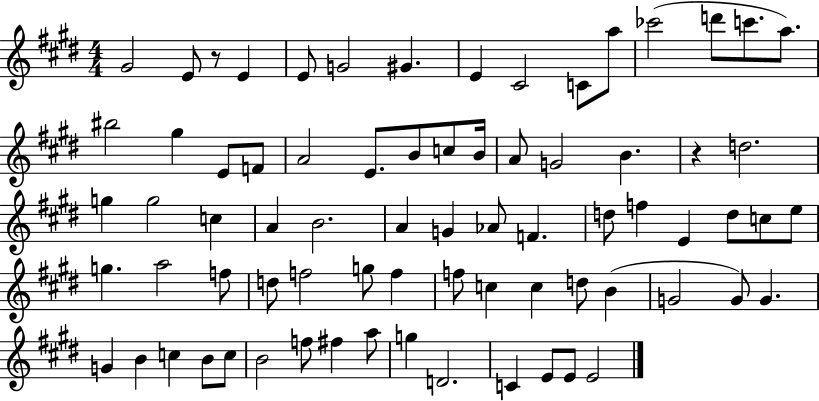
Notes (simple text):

G#4/h E4/e R/e E4/q E4/e G4/h G#4/q. E4/q C#4/h C4/e A5/e Cb6/h D6/e C6/e. A5/e. B#5/h G#5/q E4/e F4/e A4/h E4/e. B4/e C5/e B4/s A4/e G4/h B4/q. R/q D5/h. G5/q G5/h C5/q A4/q B4/h. A4/q G4/q Ab4/e F4/q. D5/e F5/q E4/q D5/e C5/e E5/e G5/q. A5/h F5/e D5/e F5/h G5/e F5/q F5/e C5/q C5/q D5/e B4/q G4/h G4/e G4/q. G4/q B4/q C5/q B4/e C5/e B4/h F5/e F#5/q A5/e G5/q D4/h. C4/q E4/e E4/e E4/h